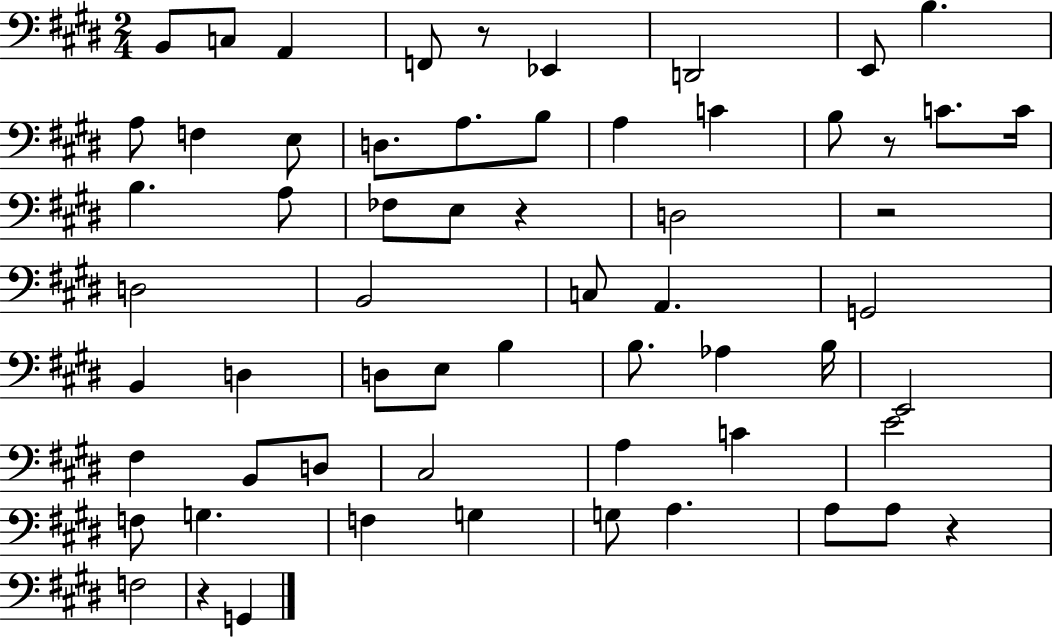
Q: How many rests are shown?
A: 6